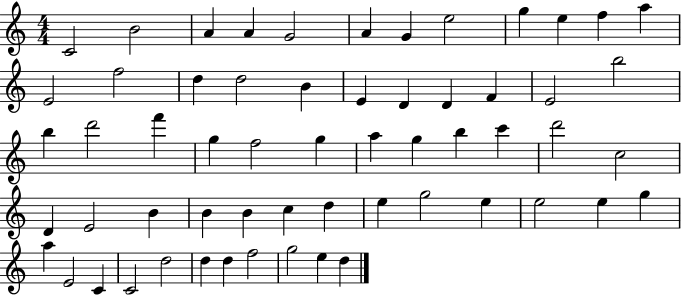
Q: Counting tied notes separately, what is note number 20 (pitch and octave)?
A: D4